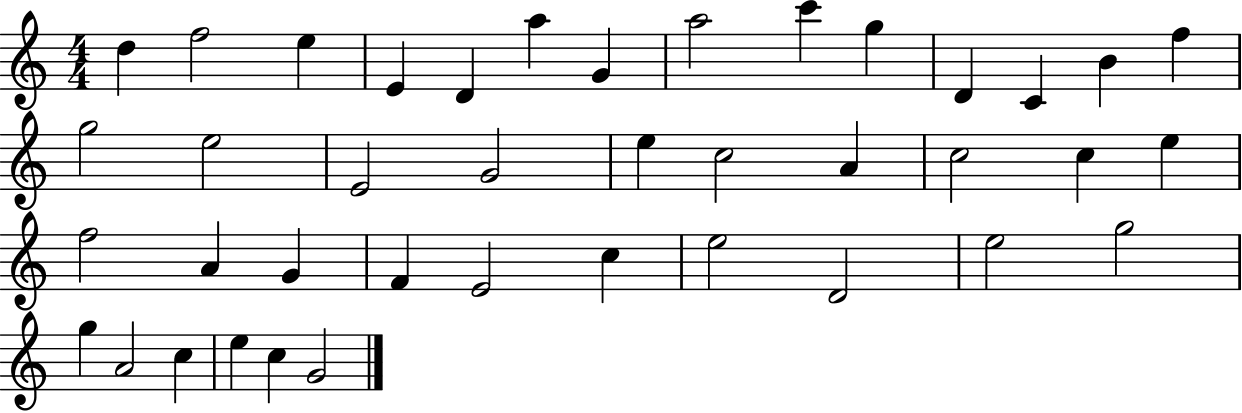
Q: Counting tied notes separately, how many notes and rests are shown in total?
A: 40